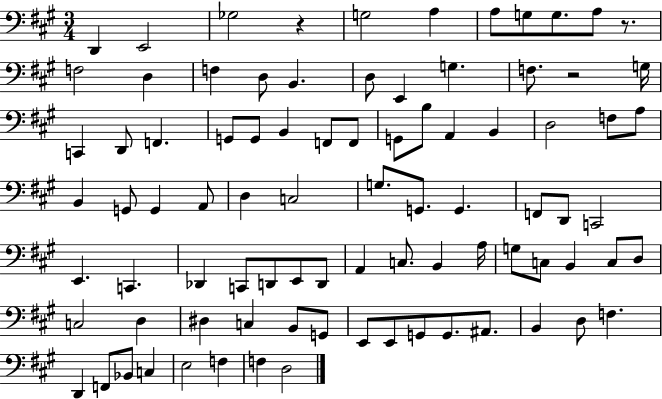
D2/q E2/h Gb3/h R/q G3/h A3/q A3/e G3/e G3/e. A3/e R/e. F3/h D3/q F3/q D3/e B2/q. D3/e E2/q G3/q. F3/e. R/h G3/s C2/q D2/e F2/q. G2/e G2/e B2/q F2/e F2/e G2/e B3/e A2/q B2/q D3/h F3/e A3/e B2/q G2/e G2/q A2/e D3/q C3/h G3/e. G2/e. G2/q. F2/e D2/e C2/h E2/q. C2/q. Db2/q C2/e D2/e E2/e D2/e A2/q C3/e. B2/q A3/s G3/e C3/e B2/q C3/e D3/e C3/h D3/q D#3/q C3/q B2/e G2/e E2/e E2/e G2/e G2/e. A#2/e. B2/q D3/e F3/q. D2/q F2/e Bb2/e C3/q E3/h F3/q F3/q D3/h